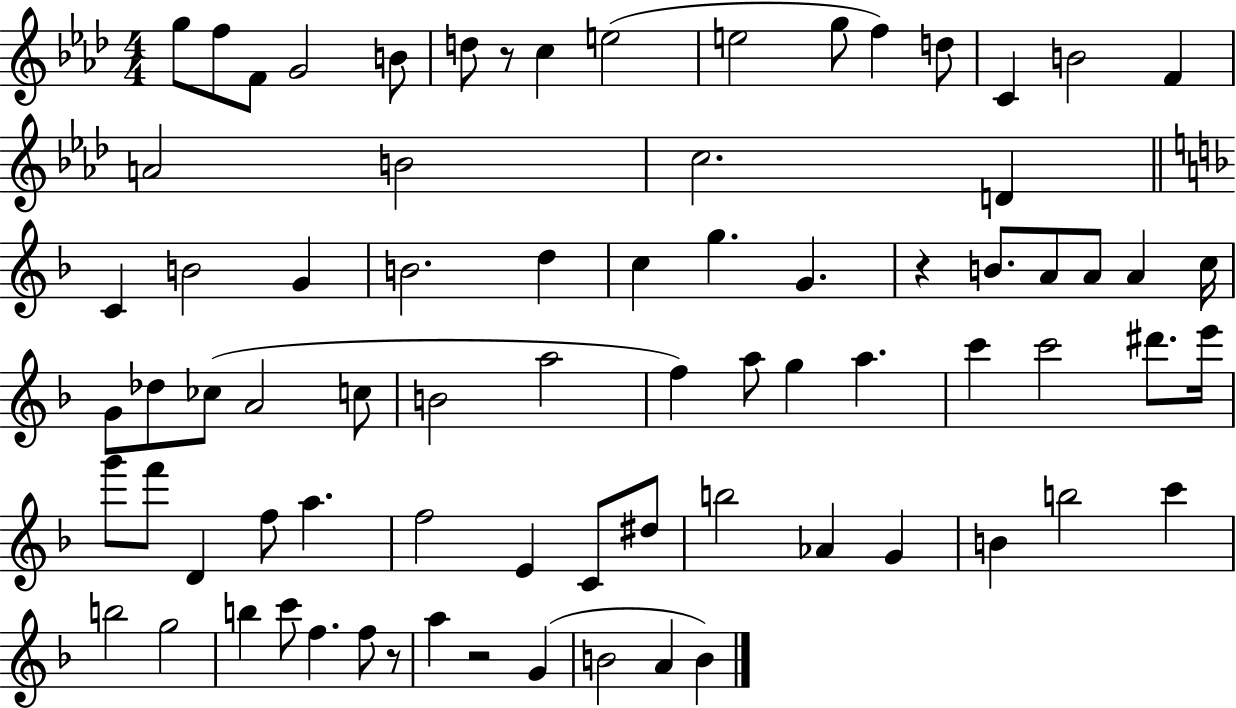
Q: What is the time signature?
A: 4/4